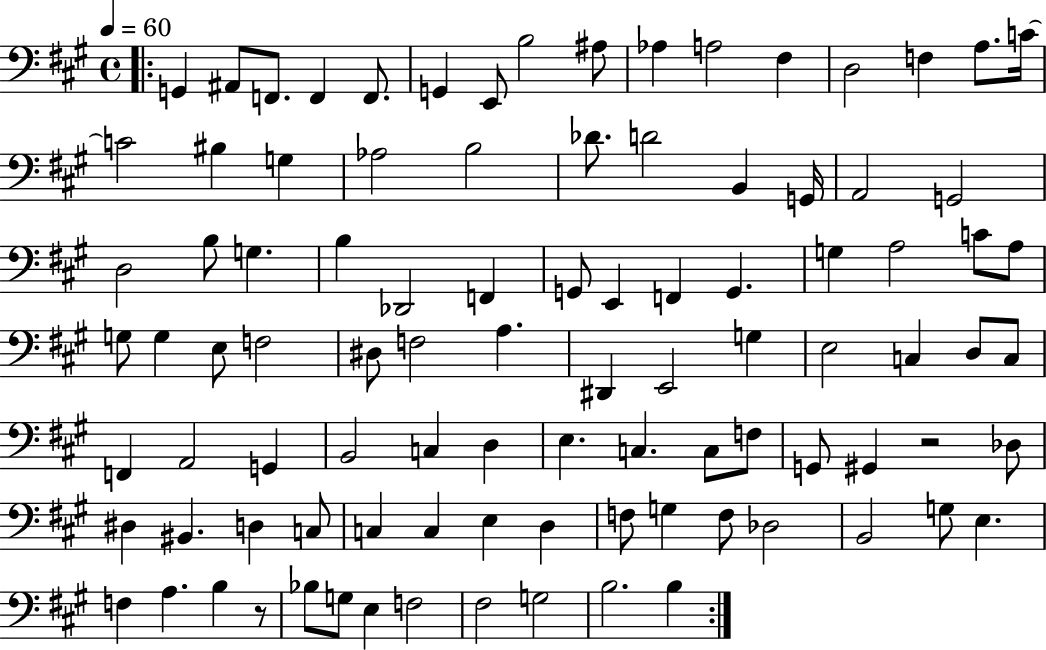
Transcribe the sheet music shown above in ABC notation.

X:1
T:
M:C
L:1/8
Q:1/4=60
K:A clef=bass
|: =G,,2 ^A,, =F,,3/2 =F,,2 =F,,3/2 | =G,,2 E,, B,4 ^A, | _A,2 =A,4 F,2 | D,4 =F,2 A,3/2 =C/2- |
=C4 ^B,2 =G,2 | _A,4 B,4 | _D3/2 =D4 B,,2 =G,,/2 | A,,4 =G,,4 |
D,4 B, =G,3 | B,2 _D,,4 =F,,2 | =G,, E,,2 =F,,2 =G,,3 | =G,2 A,4 =C A, |
=G, =G,2 E, =F,4 | ^D, =F,4 A,3 | ^D,,2 E,,4 =G,2 | E,4 =C,2 D, =C, |
=F,,2 A,,4 =G,,2 | B,,4 =C,2 D,2 | E,3 =C,3 =C, =F, | =G,, ^G,,2 z4 _D, |
^D,2 ^B,,3 =D,2 =C, | =C,2 =C,2 E,2 D,2 | =F, =G,2 =F, _D,4 | B,,4 =G, E,3 |
=F,2 A,3 B,2 z | _B, =G, E,2 =F,4 | F,4 =G,4 | B,6 B,2 :|